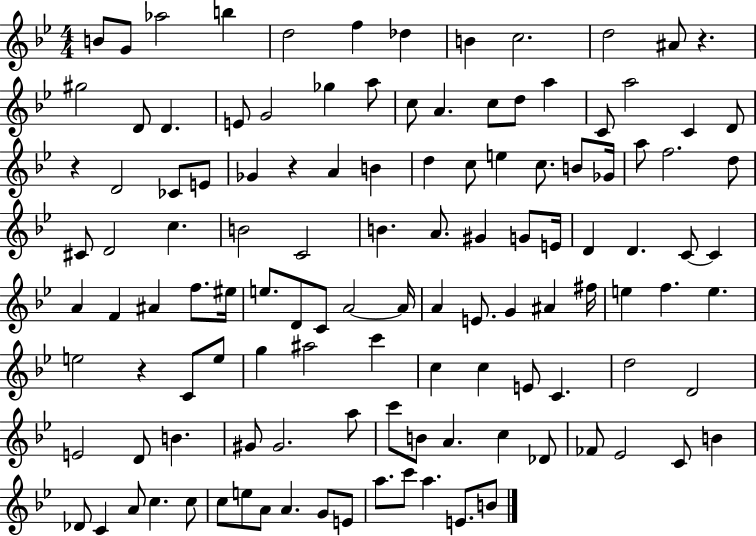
{
  \clef treble
  \numericTimeSignature
  \time 4/4
  \key bes \major
  b'8 g'8 aes''2 b''4 | d''2 f''4 des''4 | b'4 c''2. | d''2 ais'8 r4. | \break gis''2 d'8 d'4. | e'8 g'2 ges''4 a''8 | c''8 a'4. c''8 d''8 a''4 | c'8 a''2 c'4 d'8 | \break r4 d'2 ces'8 e'8 | ges'4 r4 a'4 b'4 | d''4 c''8 e''4 c''8. b'8 ges'16 | a''8 f''2. d''8 | \break cis'8 d'2 c''4. | b'2 c'2 | b'4. a'8. gis'4 g'8 e'16 | d'4 d'4. c'8~ c'4 | \break a'4 f'4 ais'4 f''8. eis''16 | e''8. d'8 c'8 a'2~ a'16 | a'4 e'8. g'4 ais'4 fis''16 | e''4 f''4. e''4. | \break e''2 r4 c'8 e''8 | g''4 ais''2 c'''4 | c''4 c''4 e'8 c'4. | d''2 d'2 | \break e'2 d'8 b'4. | gis'8 gis'2. a''8 | c'''8 b'8 a'4. c''4 des'8 | fes'8 ees'2 c'8 b'4 | \break des'8 c'4 a'8 c''4. c''8 | c''8 e''8 a'8 a'4. g'8 e'8 | a''8. c'''8 a''4. e'8. b'8 | \bar "|."
}